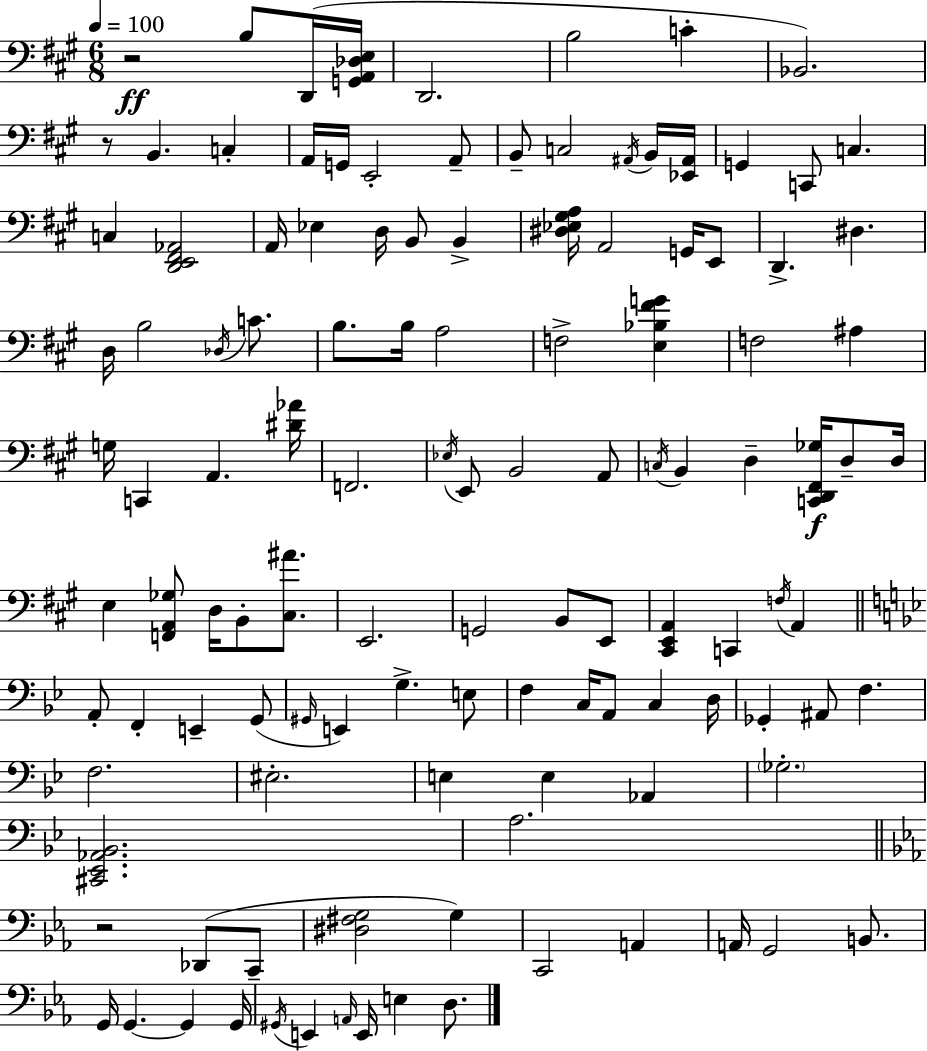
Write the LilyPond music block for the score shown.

{
  \clef bass
  \numericTimeSignature
  \time 6/8
  \key a \major
  \tempo 4 = 100
  r2\ff b8 d,16( <g, a, des e>16 | d,2. | b2 c'4-. | bes,2.) | \break r8 b,4. c4-. | a,16 g,16 e,2-. a,8-- | b,8-- c2 \acciaccatura { ais,16 } b,16 <ees, ais,>16 | g,4 c,8 c4. | \break c4 <d, e, fis, aes,>2 | a,16 ees4 d16 b,8 b,4-> | <dis ees gis a>16 a,2 g,16 e,8 | d,4.-> dis4. | \break d16 b2 \acciaccatura { des16 } c'8. | b8. b16 a2 | f2-> <e bes fis' g'>4 | f2 ais4 | \break g16 c,4 a,4. <dis' aes'>16 | f,2. | \acciaccatura { ees16 } e,8 b,2 a,8 | \acciaccatura { c16 } b,4 d4-- <c, d, fis, ges>16\f d8-- d16 | \break e4 <f, a, ges>8 d16 b,8-. <cis ais'>8. | e,2. | g,2 b,8 e,8 | <cis, e, a,>4 c,4 \acciaccatura { f16 } a,4 | \break \bar "||" \break \key bes \major a,8-. f,4-. e,4-- g,8( | \grace { gis,16 } e,4) g4.-> e8 | f4 c16 a,8 c4 d16 | ges,4-. ais,8 f4. | \break f2. | eis2.-. | e4 e4 aes,4 | \parenthesize ges2.-. | \break <cis, ees, aes, bes,>2. | a2. | \bar "||" \break \key ees \major r2 des,8( c,8-- | <dis fis g>2 g4) | c,2 a,4 | a,16 g,2 b,8. | \break g,16 g,4.~ g,4 g,16 | \acciaccatura { gis,16 } e,4 \grace { a,16 } e,16 e4 d8. | \bar "|."
}